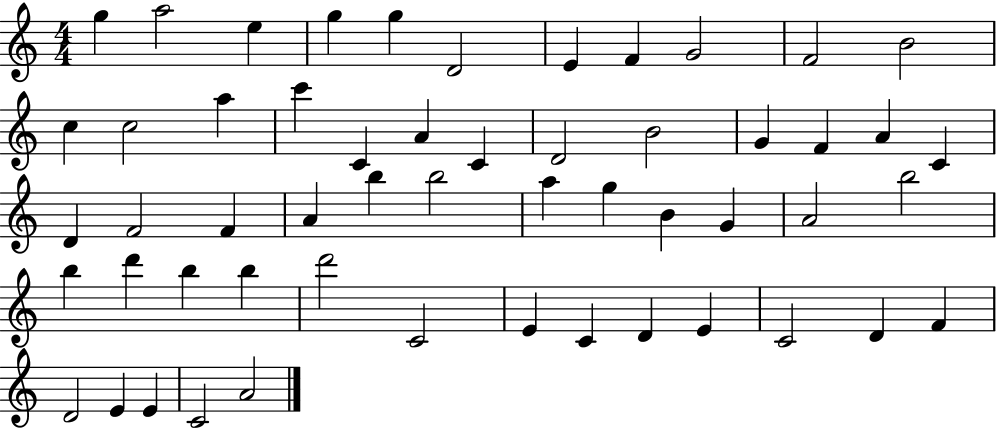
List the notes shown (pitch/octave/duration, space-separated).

G5/q A5/h E5/q G5/q G5/q D4/h E4/q F4/q G4/h F4/h B4/h C5/q C5/h A5/q C6/q C4/q A4/q C4/q D4/h B4/h G4/q F4/q A4/q C4/q D4/q F4/h F4/q A4/q B5/q B5/h A5/q G5/q B4/q G4/q A4/h B5/h B5/q D6/q B5/q B5/q D6/h C4/h E4/q C4/q D4/q E4/q C4/h D4/q F4/q D4/h E4/q E4/q C4/h A4/h